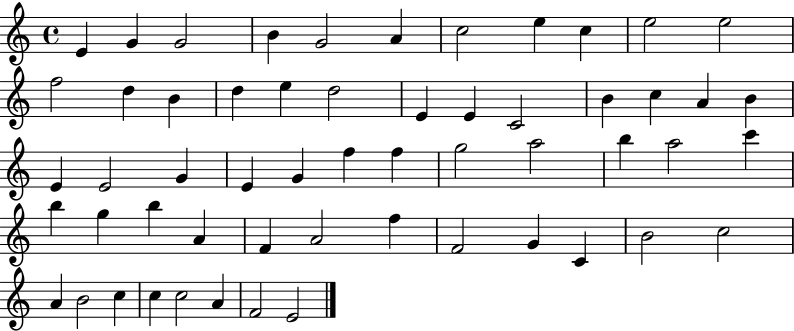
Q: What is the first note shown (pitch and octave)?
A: E4